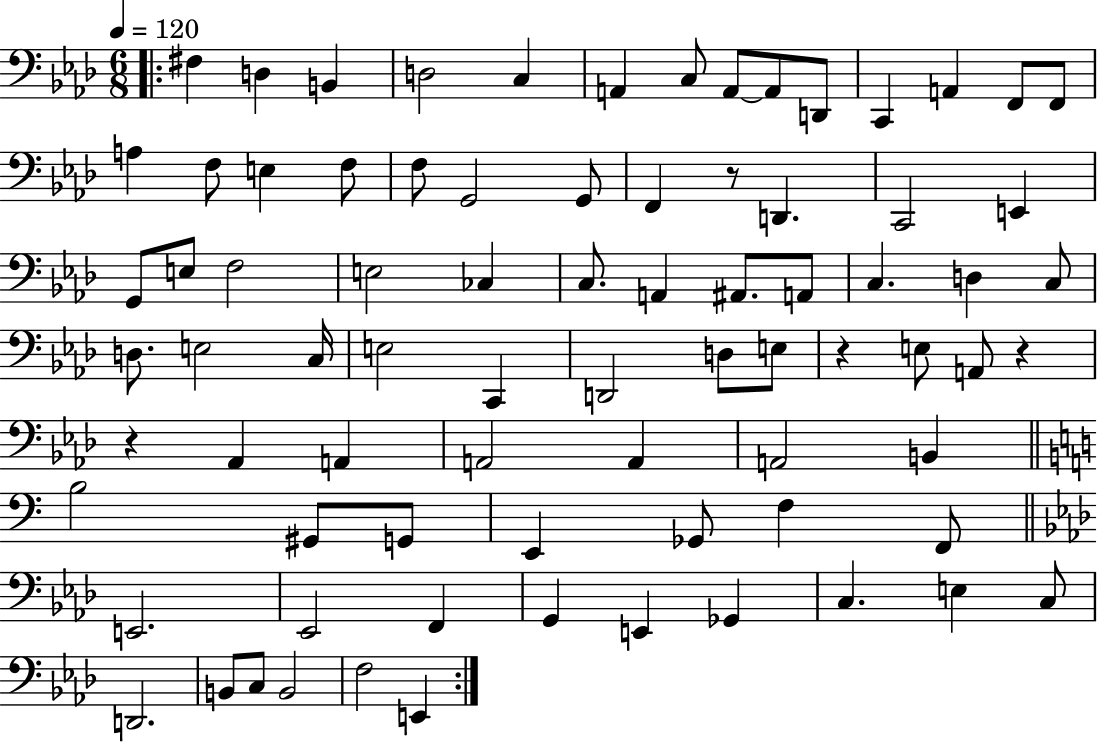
F#3/q D3/q B2/q D3/h C3/q A2/q C3/e A2/e A2/e D2/e C2/q A2/q F2/e F2/e A3/q F3/e E3/q F3/e F3/e G2/h G2/e F2/q R/e D2/q. C2/h E2/q G2/e E3/e F3/h E3/h Cb3/q C3/e. A2/q A#2/e. A2/e C3/q. D3/q C3/e D3/e. E3/h C3/s E3/h C2/q D2/h D3/e E3/e R/q E3/e A2/e R/q R/q Ab2/q A2/q A2/h A2/q A2/h B2/q B3/h G#2/e G2/e E2/q Gb2/e F3/q F2/e E2/h. Eb2/h F2/q G2/q E2/q Gb2/q C3/q. E3/q C3/e D2/h. B2/e C3/e B2/h F3/h E2/q